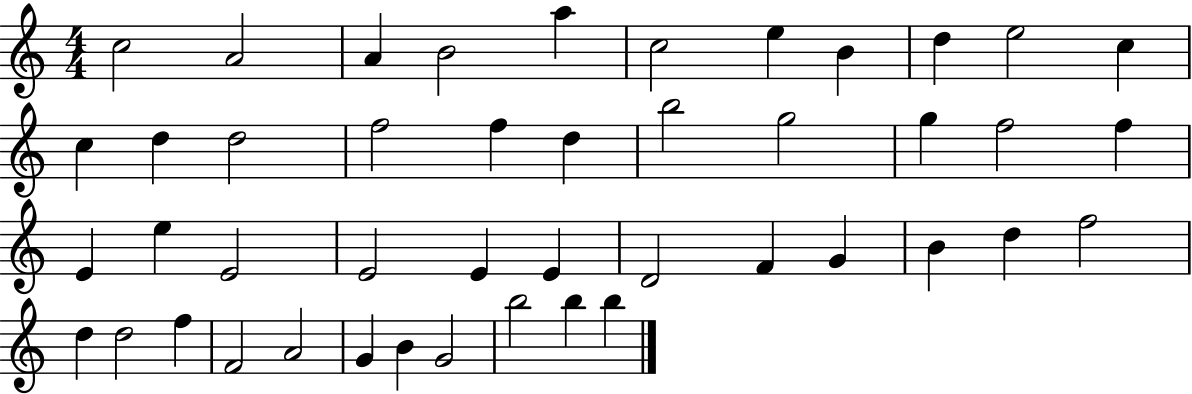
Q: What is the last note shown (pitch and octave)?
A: B5